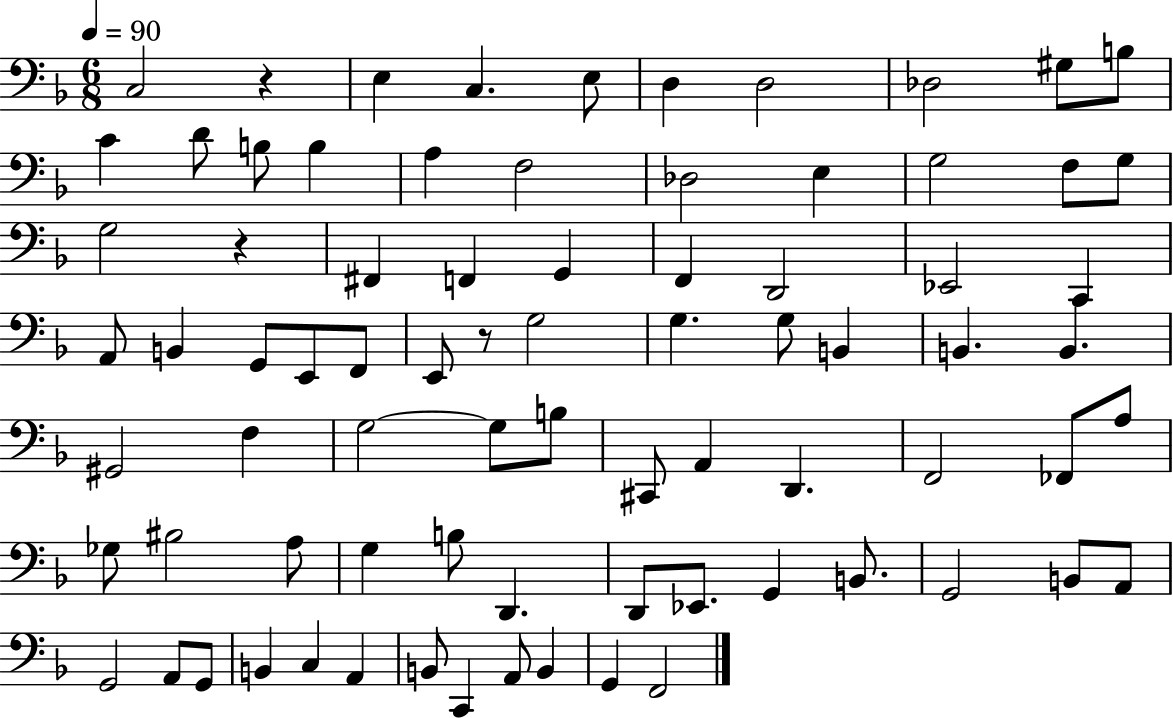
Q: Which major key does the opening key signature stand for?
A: F major